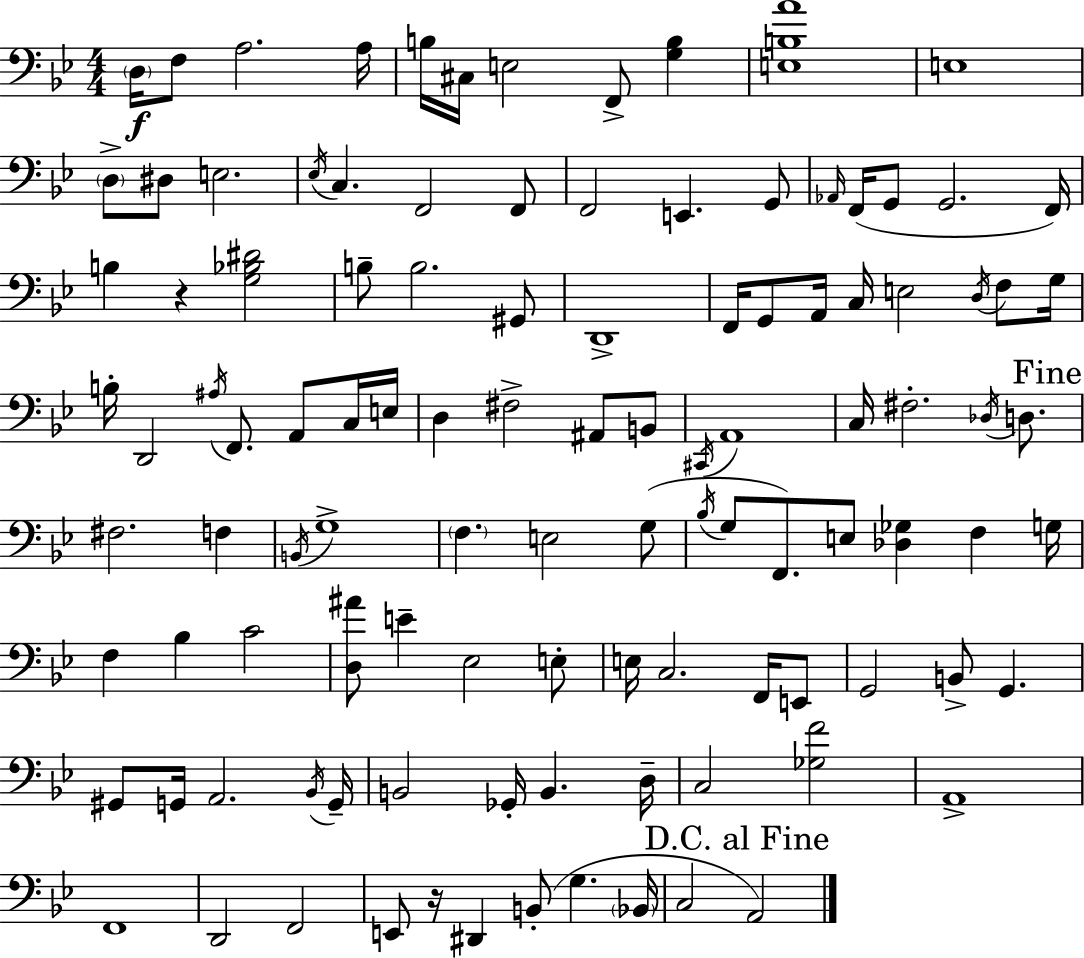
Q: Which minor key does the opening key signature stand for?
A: G minor